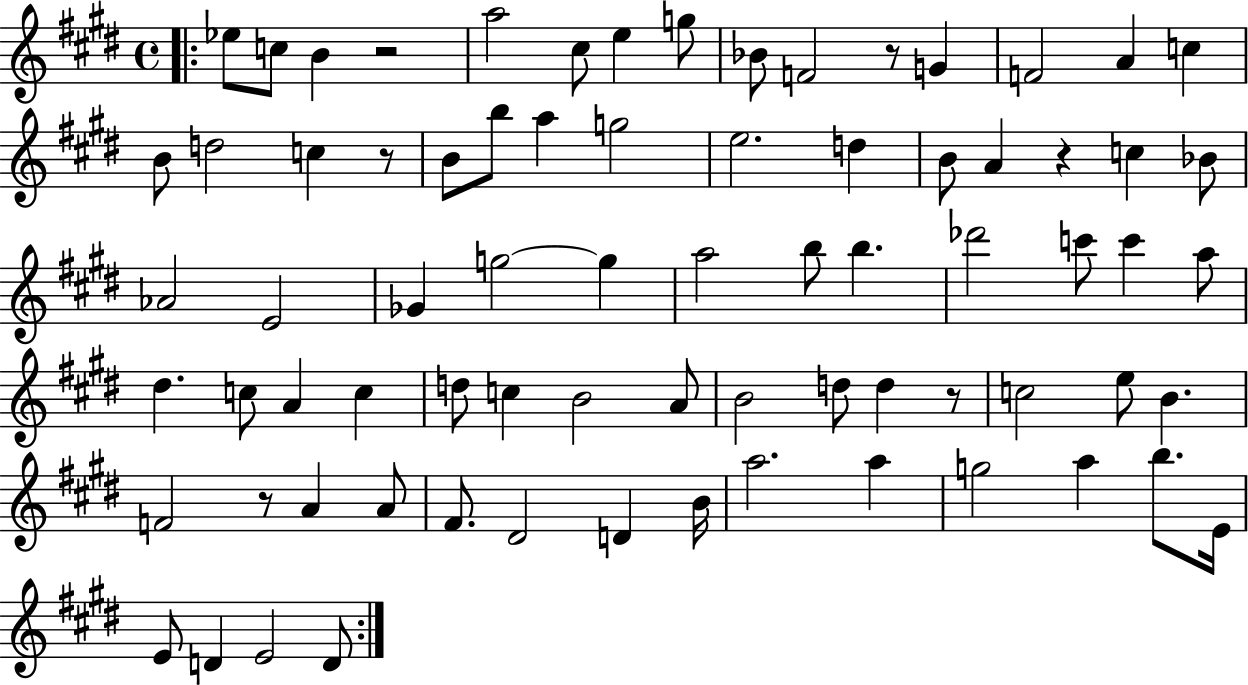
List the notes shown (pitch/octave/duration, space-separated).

Eb5/e C5/e B4/q R/h A5/h C#5/e E5/q G5/e Bb4/e F4/h R/e G4/q F4/h A4/q C5/q B4/e D5/h C5/q R/e B4/e B5/e A5/q G5/h E5/h. D5/q B4/e A4/q R/q C5/q Bb4/e Ab4/h E4/h Gb4/q G5/h G5/q A5/h B5/e B5/q. Db6/h C6/e C6/q A5/e D#5/q. C5/e A4/q C5/q D5/e C5/q B4/h A4/e B4/h D5/e D5/q R/e C5/h E5/e B4/q. F4/h R/e A4/q A4/e F#4/e. D#4/h D4/q B4/s A5/h. A5/q G5/h A5/q B5/e. E4/s E4/e D4/q E4/h D4/e